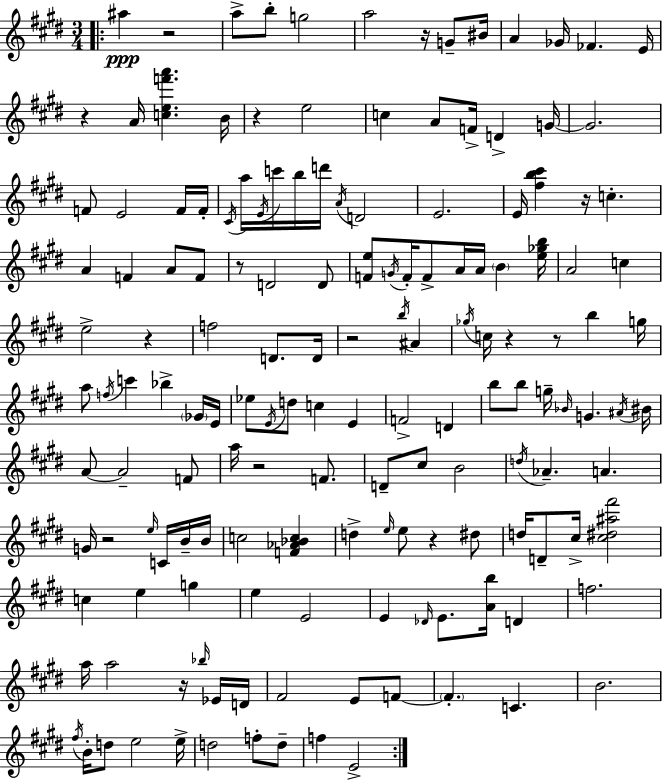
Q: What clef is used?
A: treble